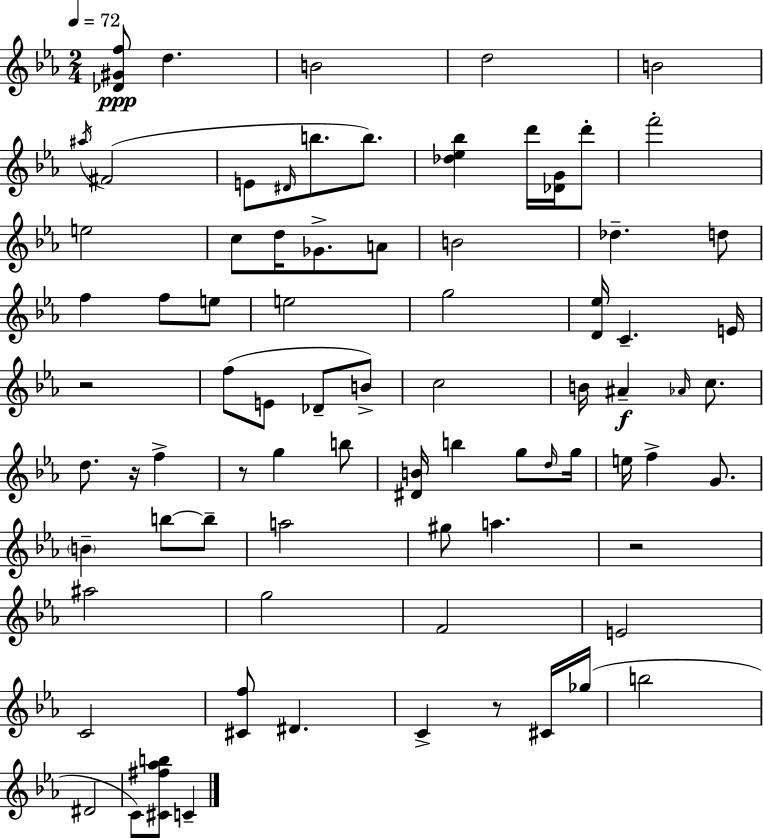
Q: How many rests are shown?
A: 5